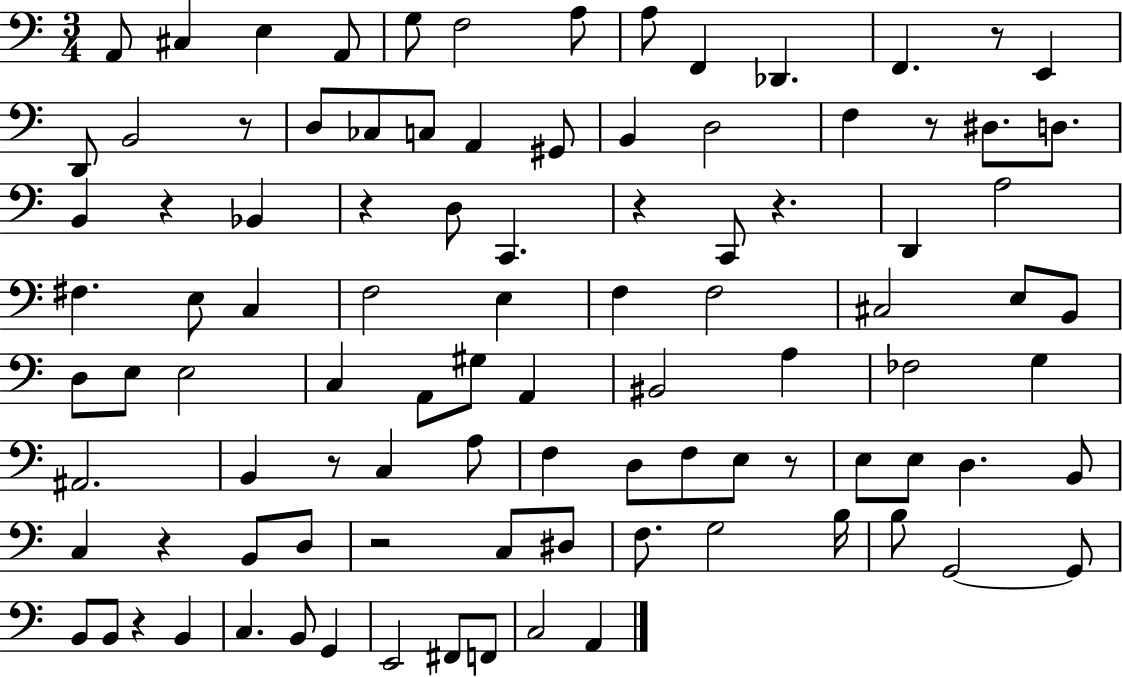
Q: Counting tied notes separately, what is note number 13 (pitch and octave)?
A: D2